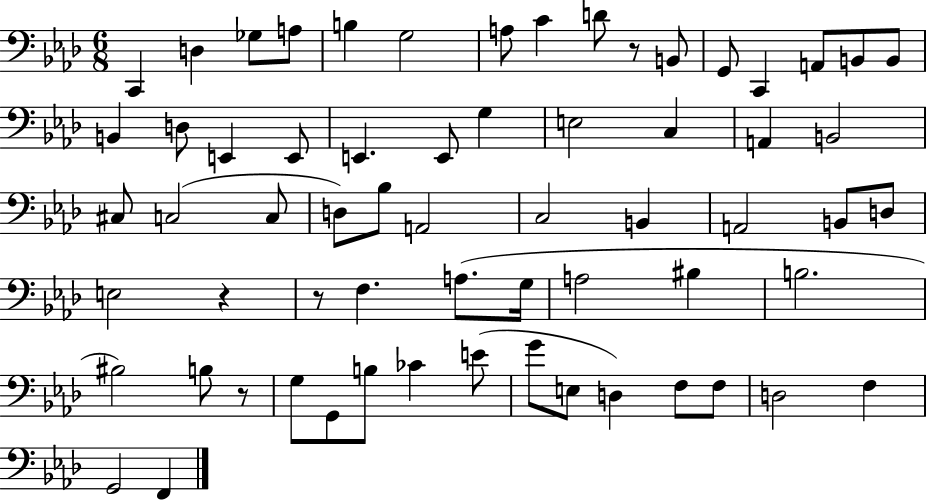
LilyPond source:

{
  \clef bass
  \numericTimeSignature
  \time 6/8
  \key aes \major
  c,4 d4 ges8 a8 | b4 g2 | a8 c'4 d'8 r8 b,8 | g,8 c,4 a,8 b,8 b,8 | \break b,4 d8 e,4 e,8 | e,4. e,8 g4 | e2 c4 | a,4 b,2 | \break cis8 c2( c8 | d8) bes8 a,2 | c2 b,4 | a,2 b,8 d8 | \break e2 r4 | r8 f4. a8.( g16 | a2 bis4 | b2. | \break bis2) b8 r8 | g8 g,8 b8 ces'4 e'8( | g'8 e8 d4) f8 f8 | d2 f4 | \break g,2 f,4 | \bar "|."
}